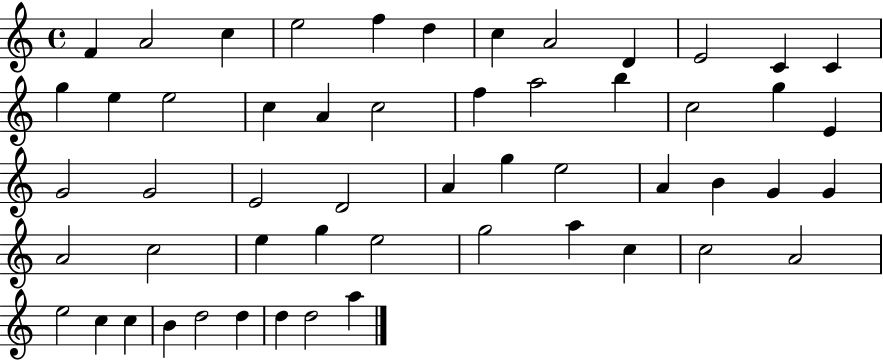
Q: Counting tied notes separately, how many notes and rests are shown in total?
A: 54